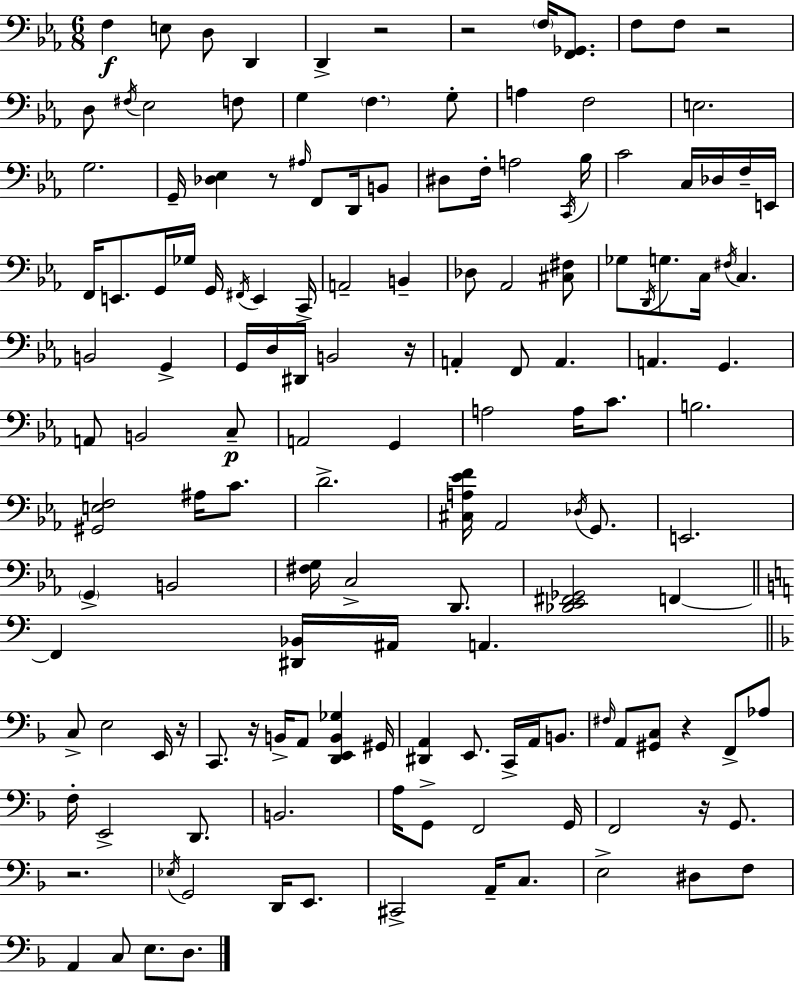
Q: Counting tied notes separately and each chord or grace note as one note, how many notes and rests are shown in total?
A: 147